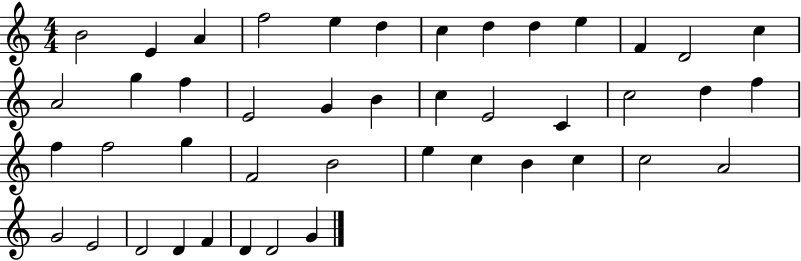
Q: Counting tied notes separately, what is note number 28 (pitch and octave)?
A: G5